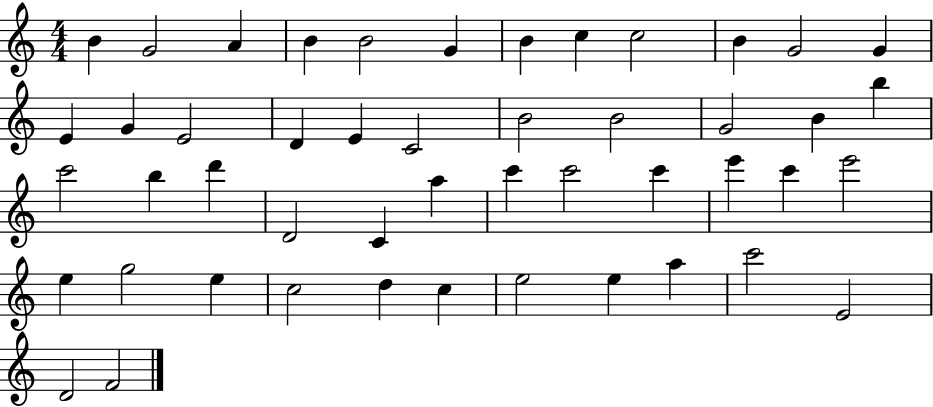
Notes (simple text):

B4/q G4/h A4/q B4/q B4/h G4/q B4/q C5/q C5/h B4/q G4/h G4/q E4/q G4/q E4/h D4/q E4/q C4/h B4/h B4/h G4/h B4/q B5/q C6/h B5/q D6/q D4/h C4/q A5/q C6/q C6/h C6/q E6/q C6/q E6/h E5/q G5/h E5/q C5/h D5/q C5/q E5/h E5/q A5/q C6/h E4/h D4/h F4/h